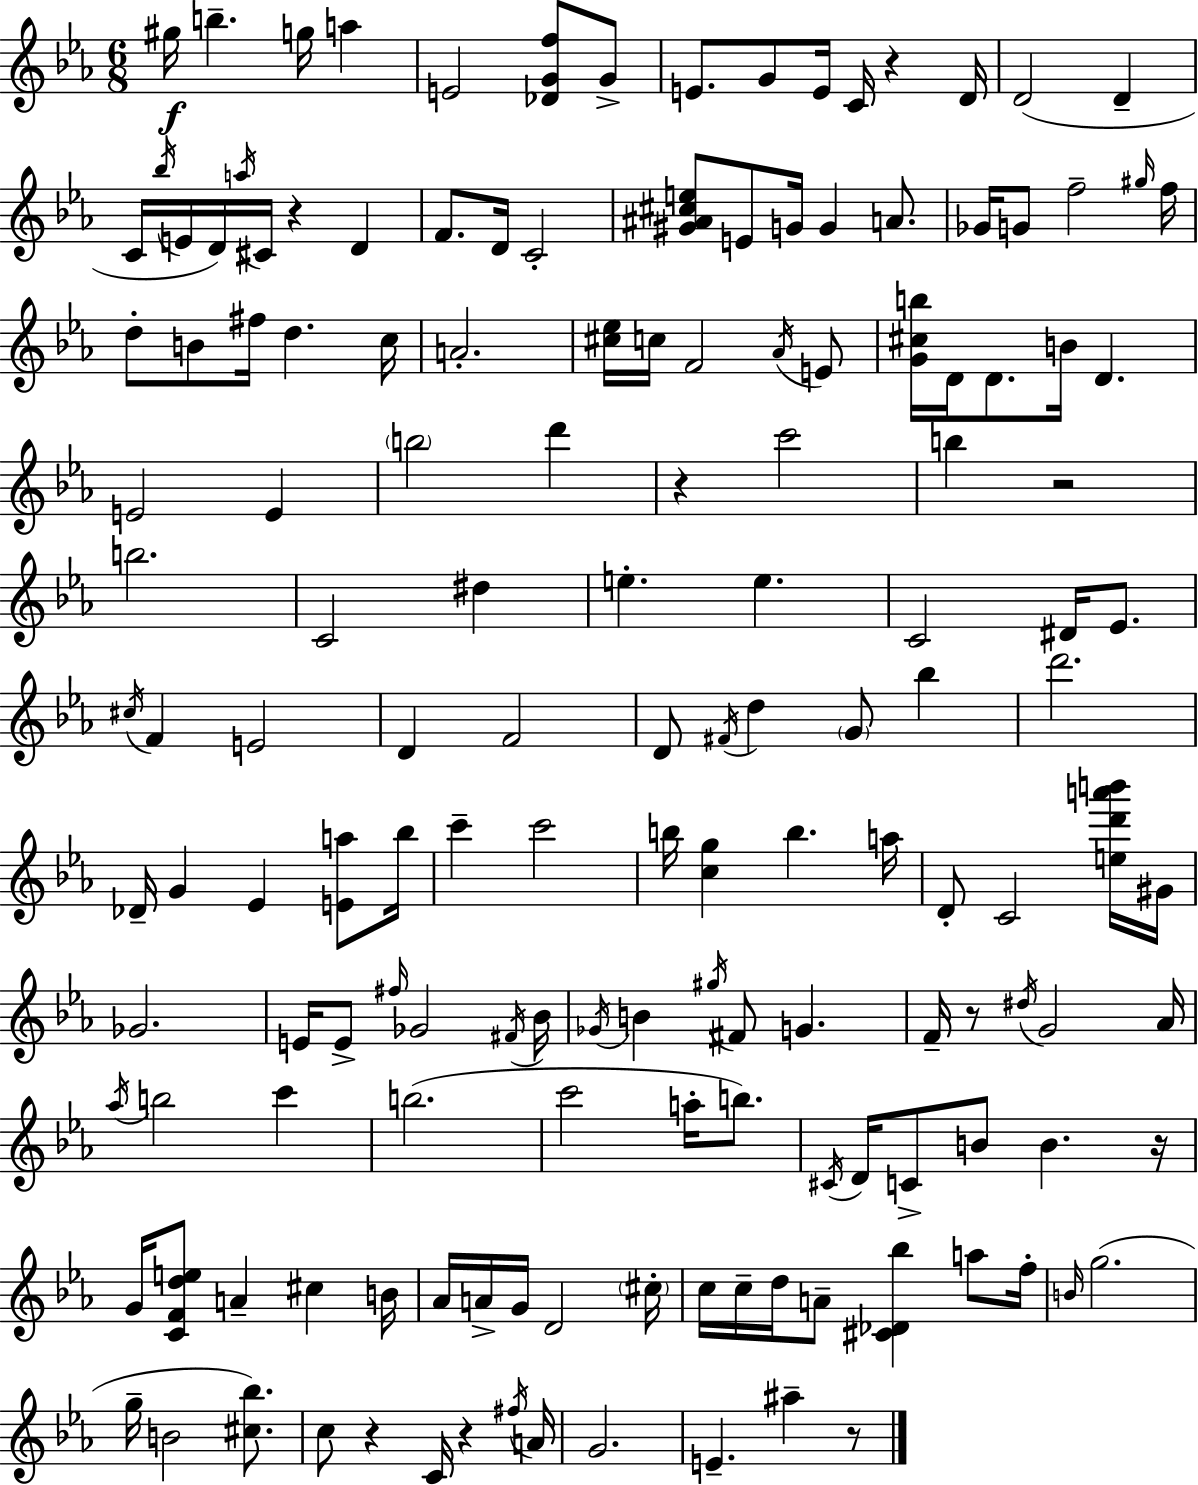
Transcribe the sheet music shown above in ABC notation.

X:1
T:
M:6/8
L:1/8
K:Eb
!f!^g/2 !tenuto!=b3 =g/2 =a2 | =E4 [_DGf] !accent!G | =E3/2 G =E/2 C/2 z2 D/2 | (D4 !tenuto!D2 |
C/2 {/b/2} =E/2 D/2) {/=a/2} ^C/2 z2 D2 | F3/2 D/2 .C4 | [^G^A^c=e] =E =G/2 =G2 =A3/2 | _G/2 =G !tenuto!f4 {^g/2} f/2 |
.d =B ^f/2 d3 c/2 | .=A6 | [^ce]/2 =c/2 F4 {/A/2} =E | [G^c=b]/2 D/2 D3/2 =B/2 D3 |
=E4 =E2 | =b4 d'2 | z2 c'4 | =b2 z4 |
=b6 | C4 ^d2 | .=e3 =e3 | C4 ^D/2 E3/2 |
{/^c/2} F2 =E4 | D2 F4 | D {/^F/2} d2 G b2 | d'6 |
!tenuto!_D/2 G2 E2 [=E=a] b/2 | !tenuto!c'2 c'4 | =b/2 [cg]2 =b3 =a/2 | .D C4 [=ed'=a'=b']/2 ^G/2 |
_G6 | =E/2 !accent!=E {^f/2} _G4 {/^F/2} B/2 | {/_G/2} =B2 {/^g/2} ^F =G3 | !tenuto!F/2 z {/^d/2} G4 A/2 |
{/a/2} =b4 c'2 | (=b6 | c'4 .=a/2 =b3/2) | {/^C/2} D/2 !accent!=C =B =B3 z/2 |
G/2 [CFd=e] !tenuto!=A2 ^c2 =B/2 | A/2 !accent!=A/2 G/2 D4 .^c/2 | c/2 !tenuto!c/2 d/2 !tenuto!=A [^C_Db]2 =a .f/2 | {=B/2} (g6 |
!tenuto!g/2 =B4 [^c_b]3/2) | c z2 C/2 z2 {/^f/2} =A/2 | G6 | !tenuto!=E3 !tenuto!^a2 z |]